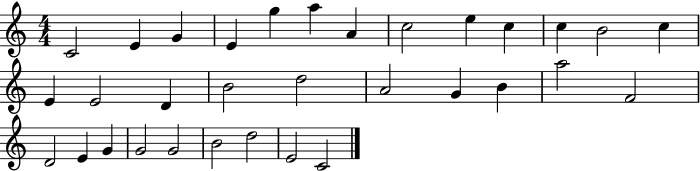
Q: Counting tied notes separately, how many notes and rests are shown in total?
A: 32